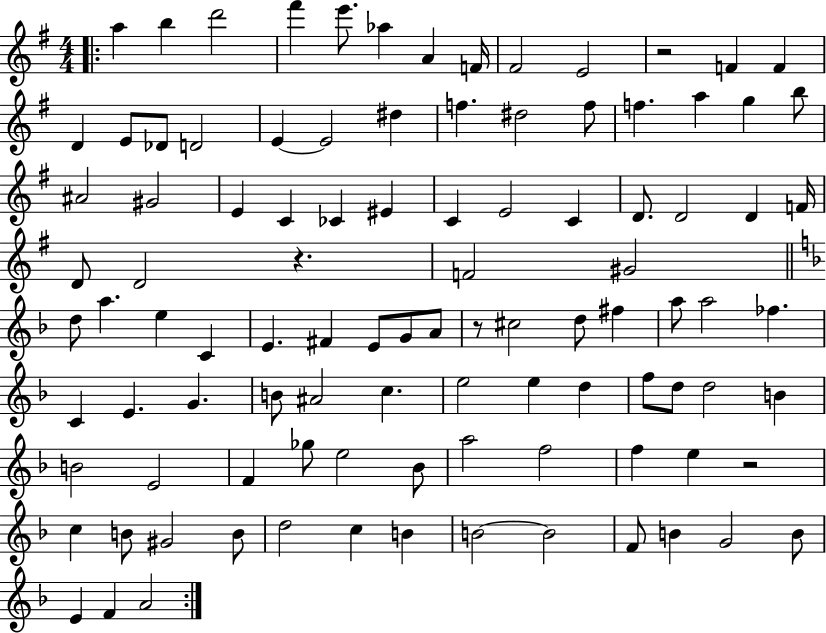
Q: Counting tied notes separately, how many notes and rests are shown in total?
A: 101